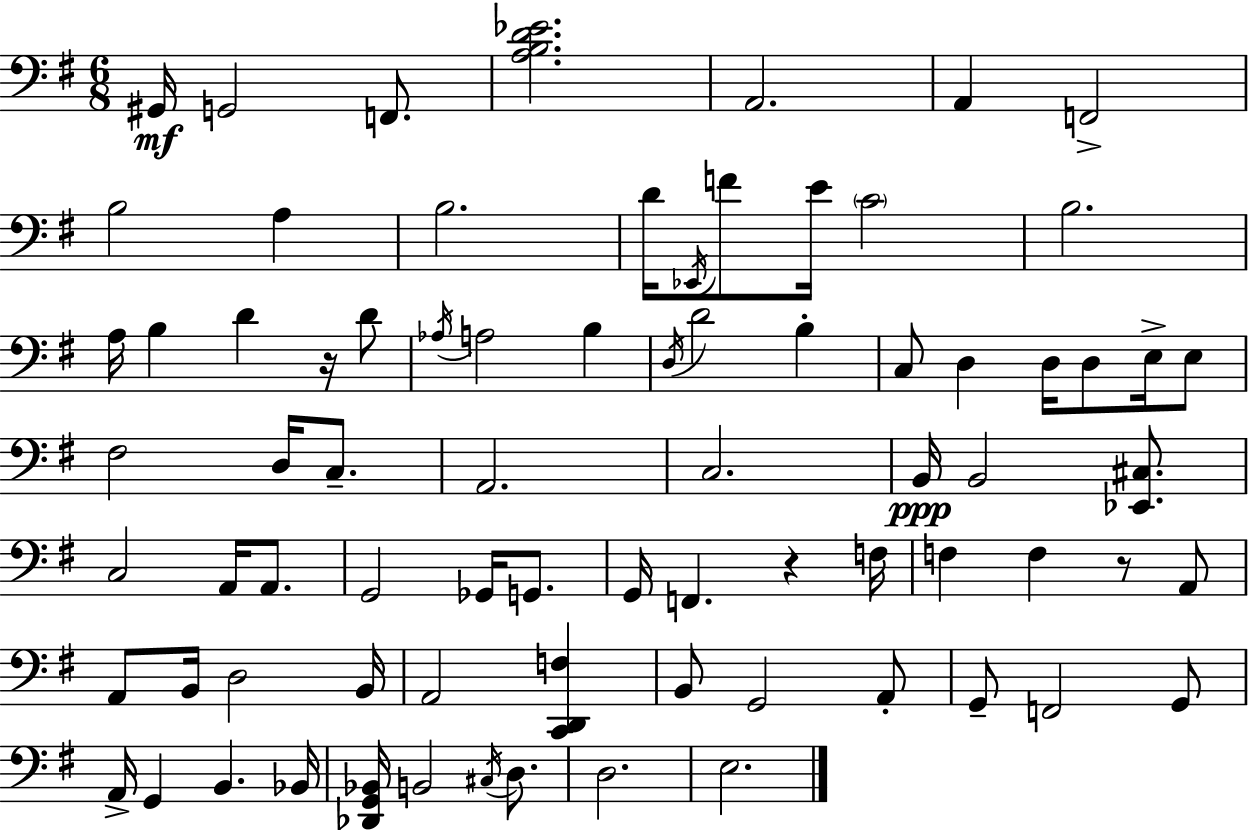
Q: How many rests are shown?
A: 3